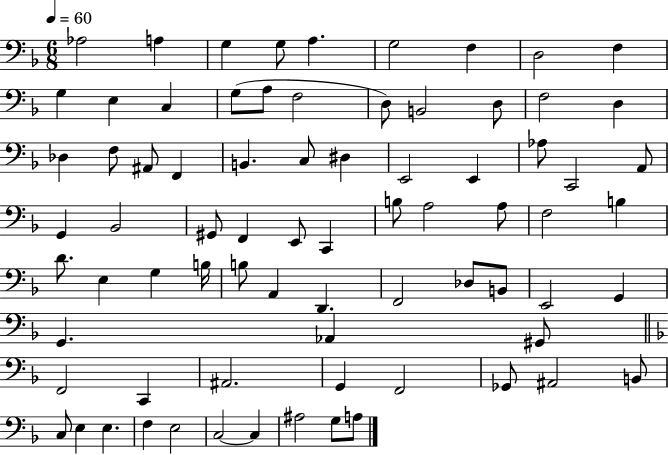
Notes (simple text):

Ab3/h A3/q G3/q G3/e A3/q. G3/h F3/q D3/h F3/q G3/q E3/q C3/q G3/e A3/e F3/h D3/e B2/h D3/e F3/h D3/q Db3/q F3/e A#2/e F2/q B2/q. C3/e D#3/q E2/h E2/q Ab3/e C2/h A2/e G2/q Bb2/h G#2/e F2/q E2/e C2/q B3/e A3/h A3/e F3/h B3/q D4/e. E3/q G3/q B3/s B3/e A2/q D2/q. F2/h Db3/e B2/e E2/h G2/q G2/q. Ab2/q G#2/e F2/h C2/q A#2/h. G2/q F2/h Gb2/e A#2/h B2/e C3/e E3/q E3/q. F3/q E3/h C3/h C3/q A#3/h G3/e A3/e